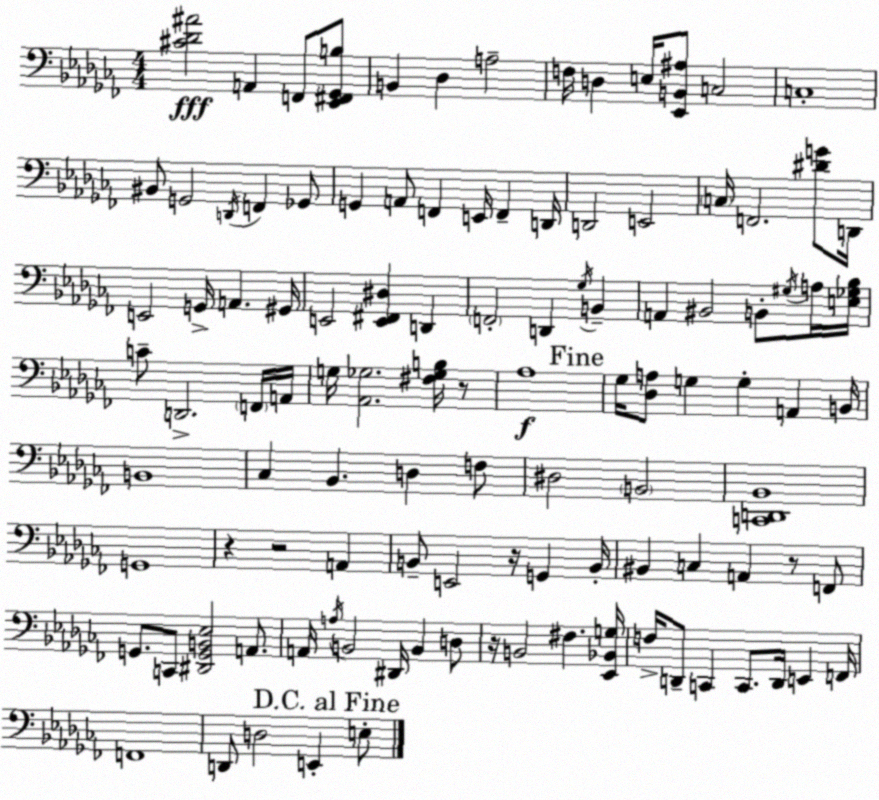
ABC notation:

X:1
T:
M:4/4
L:1/8
K:Abm clef=bass
!fff![^CD^A]4 =A,,2 =F,, [E,,^F,,G,,=B,] | =B,,2 D,2 !tenuto!=A,4 | =F,/2 =D,2 =E,/2 [_E,,=B,,^A,] =C,4 | .=C,8 |
^B,, =G,,4 {/=D,,/2} =F,,2 _G,, | =G,,2 =A,, =F,,2 =E,,/2 !tenuto!=F,,2 =D,,/2 | =D,,4 =E,,4 | =C,/2 =F,,6 [^D=G] =D,,/2 |
=E,,4 !accent!=G,,/2 =A,,3 ^G,,/2 | =E,,4 [=E,,^F,,^D,]2 =D,,2 | .=F,,4 =D,,2 {/G,/2} !tenuto!=B,,2 | =A,,2 ^B,,4 .=B,, {/^G,/2} =A,/2 [=E,_G,_B,]/2 |
!tenuto!=C !accent!=D,,6 =F,,/2 =A,,/2 | =G,/2 [A,,_G,]6 [^F,_G,=B,]/2 z | !f!A,8 "^Fine"| G,/2 [D,=A,] =G,2 .=G,2 =A,,2 =B,,/2 |
=B,,8 | C,2 B,,3 =D,2 =F, | ^D,4 =B,,4 | [=C,,=D,,B,,]8 |
=G,,8 | z2 z4 =A,,2 | !tenuto!=B,, =E,,4 z/2 =G,,2 .=B,,/2 | ^B,,2 =C,2 =A,,2 z =F,, |
=G,,3/2 =C,, [^D,,=G,,=B,,E,]4 =A,,3/2 | =A,,/2 {/=A,/2} =B,,4 ^D,,/2 =B,,2 =D, | z/2 =B,,4 ^F,3 [E,,_B,,=G,]/2 | !accent!=F,/2 !tenuto!=D,, =C,,2 =C,,3/2 =D,,/2 =E,,2 =F,,/2 |
=F,,8 | =D,, =D,4 .=E,,2 .=E, "^D.C. al Fine"|]